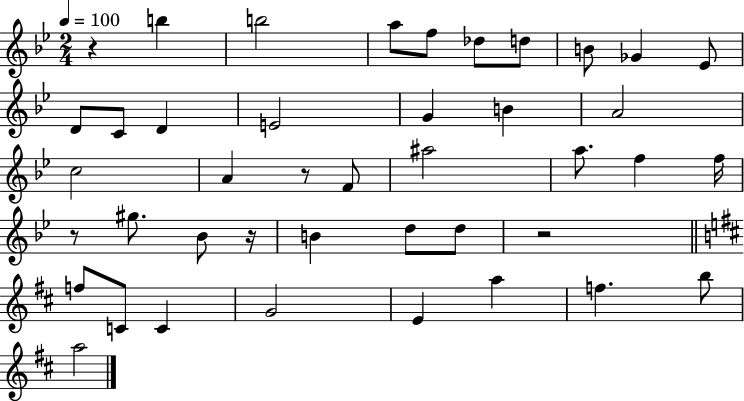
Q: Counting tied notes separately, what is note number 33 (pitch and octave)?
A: E4